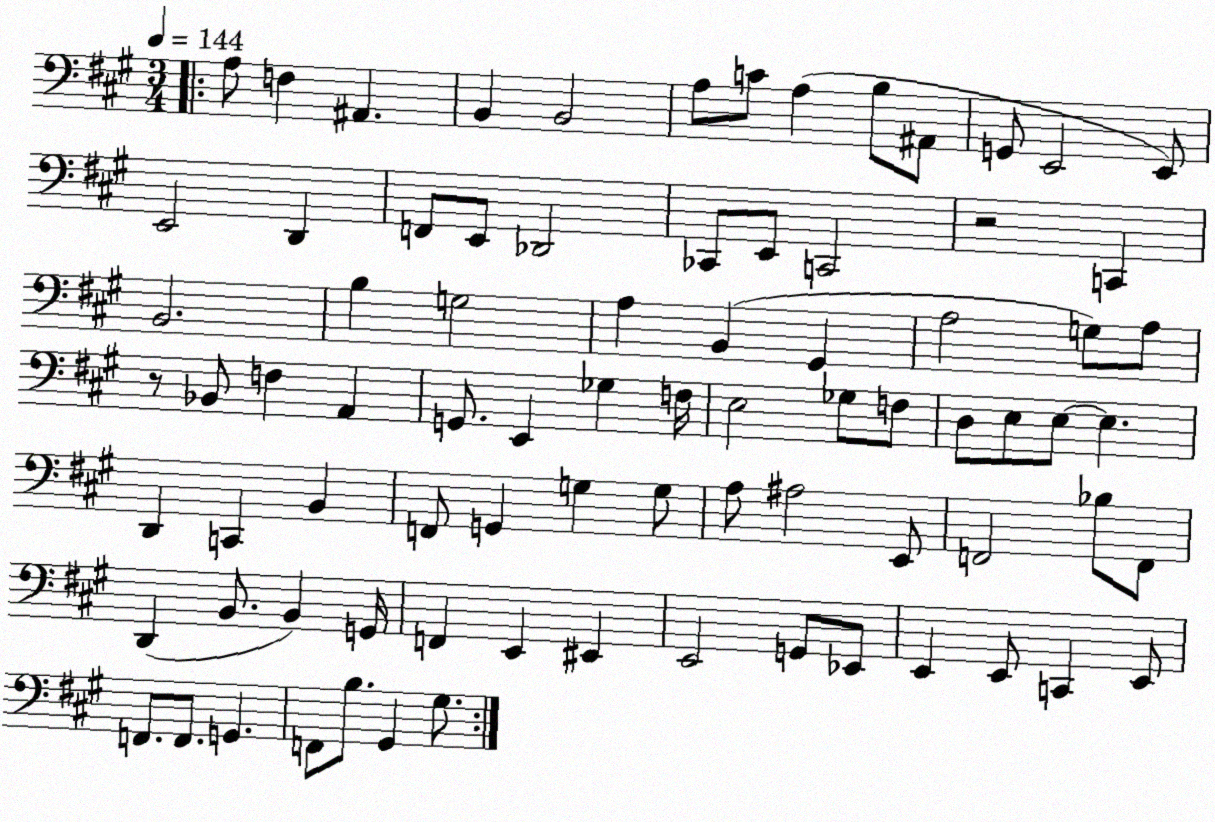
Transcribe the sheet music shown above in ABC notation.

X:1
T:
M:3/4
L:1/8
Q:1/4=144
K:A clef=bass
|: A, =F,2 ^A,,3 | B,,2 B,,4 | A, =C (A,2 B, ^A,, | =G,, E,,4 E,,) |
E,,4 D,,2 | =F,, E,, _D,,4 | _C,, E,, =C,,4 | z4 =C,,2 |
B,,6 | B,2 =G,4 | A,2 (B,,2 G,,2 | A,4 =G,) A, |
z _B,, =F,2 A,,2 | =G,,3/2 E,,2 _G,2 =F,/2 | E,4 _G, =F, | D, E, E,- E,3 |
D,,2 =C,,2 B,,2 | =F,, =G,,2 =G,2 =G, | A, ^A,4 E,, | =F,,4 _B, =F,, |
(D,,2 B,,3/2 B,,2) =G,,/2 | =F,,2 E,,2 ^E,,2 | E,,4 =G,, _E,, | E,,2 E,, =C,,2 E,, |
=F,,3/2 =F,,3/2 =G,,3 | =F,, B,3/2 G,,2 G,3/2 :|